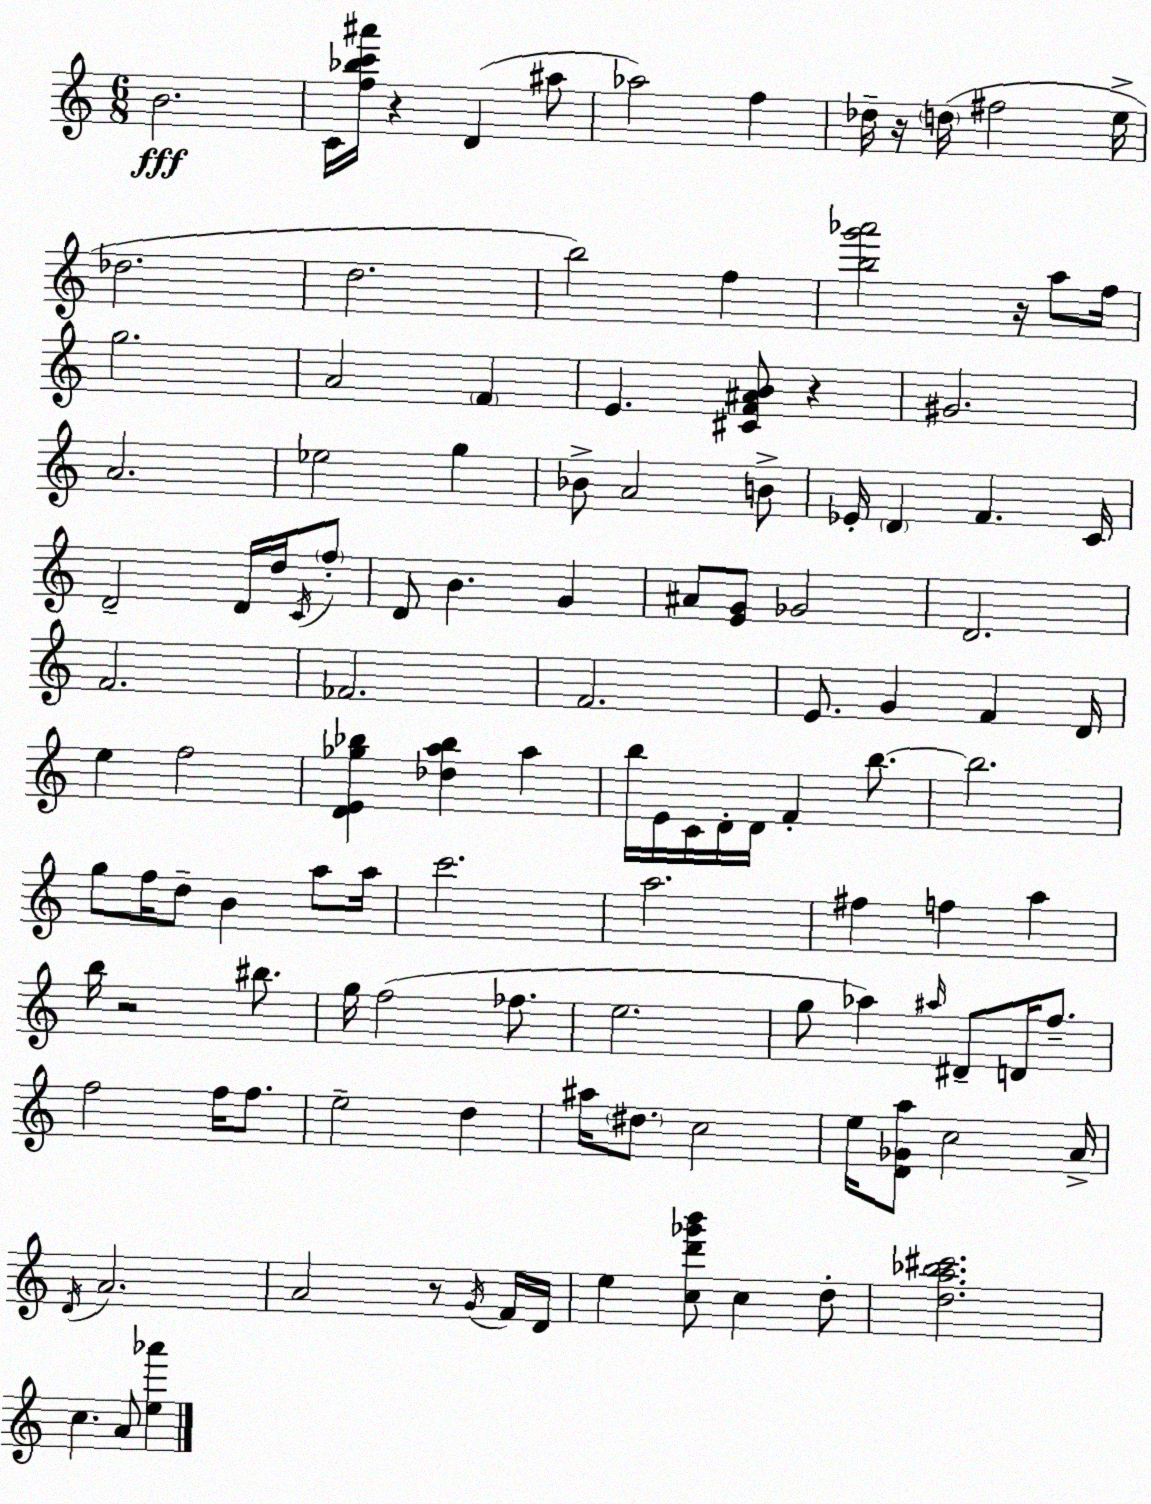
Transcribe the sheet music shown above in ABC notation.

X:1
T:
M:6/8
L:1/8
K:C
!fff!B6 | C/2 [f_bc'^a']/2 z2 (D2 ^a | _a4) f2 | !tenuto!_d/2 z/2 (=d/2 ^f4 !accent!e/2 |
_d6 | d6 | b4) f2 | [bg'_a']4 z/2 =a f/2 |
g6 | A4 F2 | E3 [^CF^AB] z2 | ^G6 |
A6 | _e4 g2 | !accent!_B A4 !accent!=B | ._E/2 D2 F3 C/2 |
!tenuto!D4 D/2 d/2 {/C/2} .f | D B3 G2 | ^A [EG] _G4 | D6 |
F6 | _F6 | F6 | E3/2 G2 F2 D/2 |
e2 f4 | [DE_g_b]2 [_da_b]2 a2 | b/2 E/2 C/2 .D/2 D/2 .F2 b3/2- | b6 |
g f/2 !tenuto!d B2 a a/2 | c'6 | a6 | ^f2 =f2 a2 |
b/2 z4 ^b3/2 | g/2 (f4 _f3/2 | e6 | g _a2) {^a/2} !tenuto!^D =D/2 !tenuto!f3/2 |
f4 f/2 f3/2 | !tenuto!e4 d2 | ^a/2 ^d3/2 c4 | e/2 [D_Ga] c4 !accent!A/2 |
{/D/2} A6 | A4 z {/G/2} F/2 D/2 | e2 [cd'_g'b'] c2 .d | [da_b^c']6 |
c3 A [e_a']2 |]